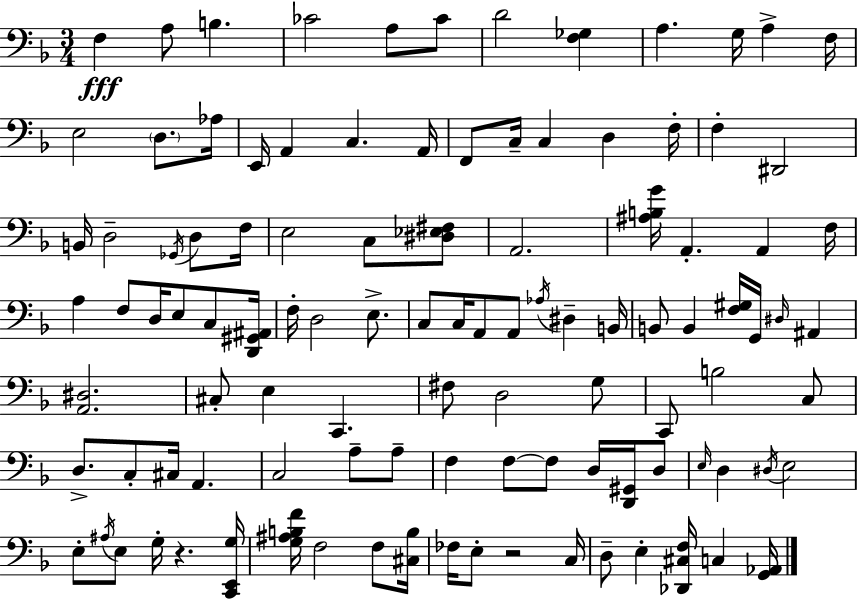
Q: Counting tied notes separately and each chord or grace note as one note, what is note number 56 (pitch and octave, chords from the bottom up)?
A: B2